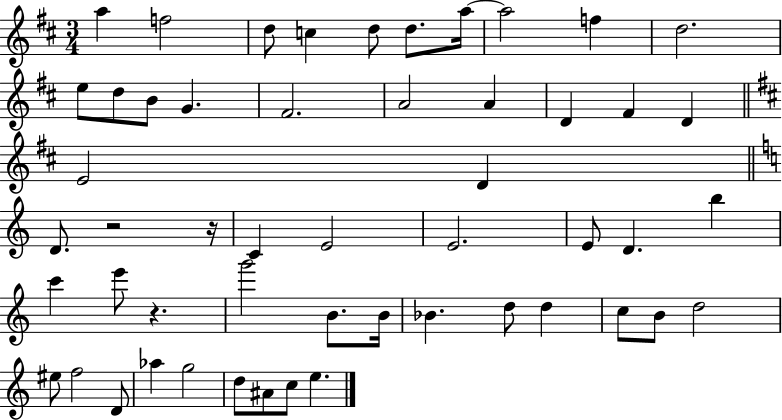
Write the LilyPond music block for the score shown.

{
  \clef treble
  \numericTimeSignature
  \time 3/4
  \key d \major
  a''4 f''2 | d''8 c''4 d''8 d''8. a''16~ | a''2 f''4 | d''2. | \break e''8 d''8 b'8 g'4. | fis'2. | a'2 a'4 | d'4 fis'4 d'4 | \break \bar "||" \break \key b \minor e'2 d'4 | \bar "||" \break \key c \major d'8. r2 r16 | c'4 e'2 | e'2. | e'8 d'4. b''4 | \break c'''4 e'''8 r4. | g'''2 b'8. b'16 | bes'4. d''8 d''4 | c''8 b'8 d''2 | \break eis''8 f''2 d'8 | aes''4 g''2 | d''8 ais'8 c''8 e''4. | \bar "|."
}